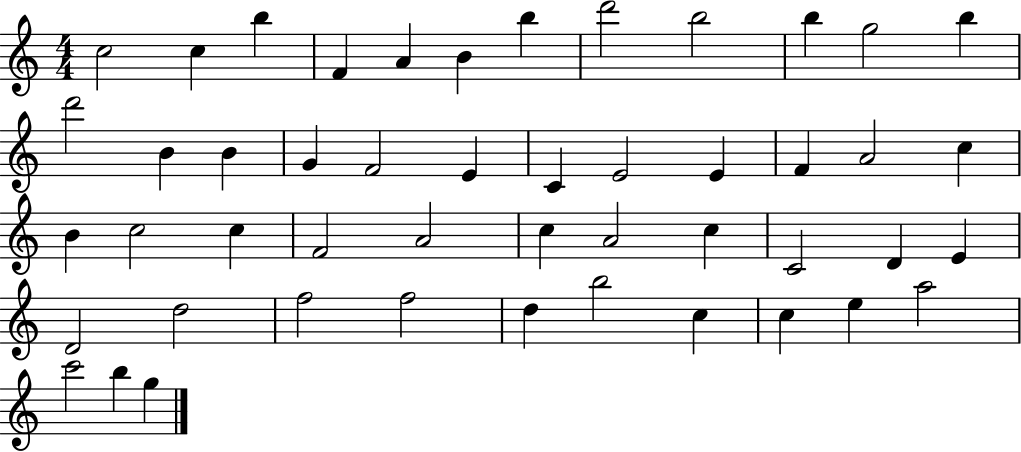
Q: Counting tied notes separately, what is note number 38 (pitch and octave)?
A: F5